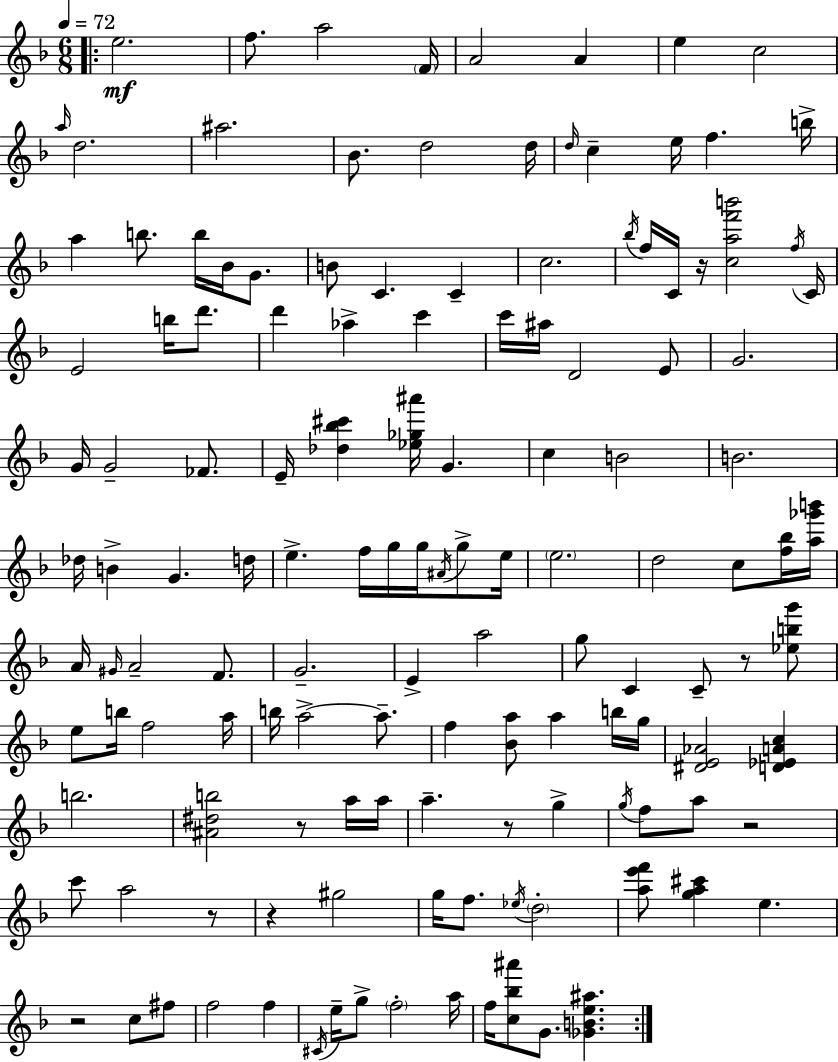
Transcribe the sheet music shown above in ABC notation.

X:1
T:
M:6/8
L:1/8
Q:1/4=72
K:Dm
|: !mf!e6 | f3/2 a4 F/2 | A4 A2 | e2 c4 |
{a/2} d6 | ^a6 | B3/2 d4 d/2 | {d/2} !tenuto!c2 e/2 f3 !accent!=b/2 |
a2 =b3/2 =b/2 _B/2 G3/2 | =B C3 !tenuto!C2 | c6 | {/b/2} f/2 C/2 z/2 [caf'=b']4 {/f/2} C/2 |
E4 =b/2 d'3/2 | d'2 !accent!_a2 c'2 | c'/2 ^a/2 D4 E | G6 |
G/2 !tenuto!G4 _F3/2 | !tenuto!E/2 [_db^c']2 [_e_g^a']/2 =G3 | c2 =B4 | =B6 |
_d/2 !accent!=B2 G3 =d/2 | !accent!e3 f/2 g/2 g/2 {/^A/2} !accent!g e/2 | e6 | d4 c [fb]/2 [a_g'=b']/2 |
A/2 {^G/2} !tenuto!A4 F3/2 | !tenuto!G6 | !accent!E2 a4 | g C2 !tenuto!C z [_e=bg'] |
e =b/2 f4 a/2 | =b/2 !accent!a4- !tenuto!a3/2 | f2 [Ba] a2 =b/2 g/2 | [^DE_A]4 [=D_E=Ac]2 |
=b6 | [^A^d=b]4 z =a/2 =a/2 | !tenuto!a3 z !accent!g2 | {/g/2} f a z4 |
c' a4 z | z2 ^g4 | g/2 f3/2 {/_e/2} .d4 | [ae'f'] [ga^c']2 e3 |
z4 c ^f | f4 f2 | {/^C/2} !tenuto!e/2 !accent!g .f4 a/2 | f/2 [cb^a'] G3/2 [_G=Be^a]3 :|